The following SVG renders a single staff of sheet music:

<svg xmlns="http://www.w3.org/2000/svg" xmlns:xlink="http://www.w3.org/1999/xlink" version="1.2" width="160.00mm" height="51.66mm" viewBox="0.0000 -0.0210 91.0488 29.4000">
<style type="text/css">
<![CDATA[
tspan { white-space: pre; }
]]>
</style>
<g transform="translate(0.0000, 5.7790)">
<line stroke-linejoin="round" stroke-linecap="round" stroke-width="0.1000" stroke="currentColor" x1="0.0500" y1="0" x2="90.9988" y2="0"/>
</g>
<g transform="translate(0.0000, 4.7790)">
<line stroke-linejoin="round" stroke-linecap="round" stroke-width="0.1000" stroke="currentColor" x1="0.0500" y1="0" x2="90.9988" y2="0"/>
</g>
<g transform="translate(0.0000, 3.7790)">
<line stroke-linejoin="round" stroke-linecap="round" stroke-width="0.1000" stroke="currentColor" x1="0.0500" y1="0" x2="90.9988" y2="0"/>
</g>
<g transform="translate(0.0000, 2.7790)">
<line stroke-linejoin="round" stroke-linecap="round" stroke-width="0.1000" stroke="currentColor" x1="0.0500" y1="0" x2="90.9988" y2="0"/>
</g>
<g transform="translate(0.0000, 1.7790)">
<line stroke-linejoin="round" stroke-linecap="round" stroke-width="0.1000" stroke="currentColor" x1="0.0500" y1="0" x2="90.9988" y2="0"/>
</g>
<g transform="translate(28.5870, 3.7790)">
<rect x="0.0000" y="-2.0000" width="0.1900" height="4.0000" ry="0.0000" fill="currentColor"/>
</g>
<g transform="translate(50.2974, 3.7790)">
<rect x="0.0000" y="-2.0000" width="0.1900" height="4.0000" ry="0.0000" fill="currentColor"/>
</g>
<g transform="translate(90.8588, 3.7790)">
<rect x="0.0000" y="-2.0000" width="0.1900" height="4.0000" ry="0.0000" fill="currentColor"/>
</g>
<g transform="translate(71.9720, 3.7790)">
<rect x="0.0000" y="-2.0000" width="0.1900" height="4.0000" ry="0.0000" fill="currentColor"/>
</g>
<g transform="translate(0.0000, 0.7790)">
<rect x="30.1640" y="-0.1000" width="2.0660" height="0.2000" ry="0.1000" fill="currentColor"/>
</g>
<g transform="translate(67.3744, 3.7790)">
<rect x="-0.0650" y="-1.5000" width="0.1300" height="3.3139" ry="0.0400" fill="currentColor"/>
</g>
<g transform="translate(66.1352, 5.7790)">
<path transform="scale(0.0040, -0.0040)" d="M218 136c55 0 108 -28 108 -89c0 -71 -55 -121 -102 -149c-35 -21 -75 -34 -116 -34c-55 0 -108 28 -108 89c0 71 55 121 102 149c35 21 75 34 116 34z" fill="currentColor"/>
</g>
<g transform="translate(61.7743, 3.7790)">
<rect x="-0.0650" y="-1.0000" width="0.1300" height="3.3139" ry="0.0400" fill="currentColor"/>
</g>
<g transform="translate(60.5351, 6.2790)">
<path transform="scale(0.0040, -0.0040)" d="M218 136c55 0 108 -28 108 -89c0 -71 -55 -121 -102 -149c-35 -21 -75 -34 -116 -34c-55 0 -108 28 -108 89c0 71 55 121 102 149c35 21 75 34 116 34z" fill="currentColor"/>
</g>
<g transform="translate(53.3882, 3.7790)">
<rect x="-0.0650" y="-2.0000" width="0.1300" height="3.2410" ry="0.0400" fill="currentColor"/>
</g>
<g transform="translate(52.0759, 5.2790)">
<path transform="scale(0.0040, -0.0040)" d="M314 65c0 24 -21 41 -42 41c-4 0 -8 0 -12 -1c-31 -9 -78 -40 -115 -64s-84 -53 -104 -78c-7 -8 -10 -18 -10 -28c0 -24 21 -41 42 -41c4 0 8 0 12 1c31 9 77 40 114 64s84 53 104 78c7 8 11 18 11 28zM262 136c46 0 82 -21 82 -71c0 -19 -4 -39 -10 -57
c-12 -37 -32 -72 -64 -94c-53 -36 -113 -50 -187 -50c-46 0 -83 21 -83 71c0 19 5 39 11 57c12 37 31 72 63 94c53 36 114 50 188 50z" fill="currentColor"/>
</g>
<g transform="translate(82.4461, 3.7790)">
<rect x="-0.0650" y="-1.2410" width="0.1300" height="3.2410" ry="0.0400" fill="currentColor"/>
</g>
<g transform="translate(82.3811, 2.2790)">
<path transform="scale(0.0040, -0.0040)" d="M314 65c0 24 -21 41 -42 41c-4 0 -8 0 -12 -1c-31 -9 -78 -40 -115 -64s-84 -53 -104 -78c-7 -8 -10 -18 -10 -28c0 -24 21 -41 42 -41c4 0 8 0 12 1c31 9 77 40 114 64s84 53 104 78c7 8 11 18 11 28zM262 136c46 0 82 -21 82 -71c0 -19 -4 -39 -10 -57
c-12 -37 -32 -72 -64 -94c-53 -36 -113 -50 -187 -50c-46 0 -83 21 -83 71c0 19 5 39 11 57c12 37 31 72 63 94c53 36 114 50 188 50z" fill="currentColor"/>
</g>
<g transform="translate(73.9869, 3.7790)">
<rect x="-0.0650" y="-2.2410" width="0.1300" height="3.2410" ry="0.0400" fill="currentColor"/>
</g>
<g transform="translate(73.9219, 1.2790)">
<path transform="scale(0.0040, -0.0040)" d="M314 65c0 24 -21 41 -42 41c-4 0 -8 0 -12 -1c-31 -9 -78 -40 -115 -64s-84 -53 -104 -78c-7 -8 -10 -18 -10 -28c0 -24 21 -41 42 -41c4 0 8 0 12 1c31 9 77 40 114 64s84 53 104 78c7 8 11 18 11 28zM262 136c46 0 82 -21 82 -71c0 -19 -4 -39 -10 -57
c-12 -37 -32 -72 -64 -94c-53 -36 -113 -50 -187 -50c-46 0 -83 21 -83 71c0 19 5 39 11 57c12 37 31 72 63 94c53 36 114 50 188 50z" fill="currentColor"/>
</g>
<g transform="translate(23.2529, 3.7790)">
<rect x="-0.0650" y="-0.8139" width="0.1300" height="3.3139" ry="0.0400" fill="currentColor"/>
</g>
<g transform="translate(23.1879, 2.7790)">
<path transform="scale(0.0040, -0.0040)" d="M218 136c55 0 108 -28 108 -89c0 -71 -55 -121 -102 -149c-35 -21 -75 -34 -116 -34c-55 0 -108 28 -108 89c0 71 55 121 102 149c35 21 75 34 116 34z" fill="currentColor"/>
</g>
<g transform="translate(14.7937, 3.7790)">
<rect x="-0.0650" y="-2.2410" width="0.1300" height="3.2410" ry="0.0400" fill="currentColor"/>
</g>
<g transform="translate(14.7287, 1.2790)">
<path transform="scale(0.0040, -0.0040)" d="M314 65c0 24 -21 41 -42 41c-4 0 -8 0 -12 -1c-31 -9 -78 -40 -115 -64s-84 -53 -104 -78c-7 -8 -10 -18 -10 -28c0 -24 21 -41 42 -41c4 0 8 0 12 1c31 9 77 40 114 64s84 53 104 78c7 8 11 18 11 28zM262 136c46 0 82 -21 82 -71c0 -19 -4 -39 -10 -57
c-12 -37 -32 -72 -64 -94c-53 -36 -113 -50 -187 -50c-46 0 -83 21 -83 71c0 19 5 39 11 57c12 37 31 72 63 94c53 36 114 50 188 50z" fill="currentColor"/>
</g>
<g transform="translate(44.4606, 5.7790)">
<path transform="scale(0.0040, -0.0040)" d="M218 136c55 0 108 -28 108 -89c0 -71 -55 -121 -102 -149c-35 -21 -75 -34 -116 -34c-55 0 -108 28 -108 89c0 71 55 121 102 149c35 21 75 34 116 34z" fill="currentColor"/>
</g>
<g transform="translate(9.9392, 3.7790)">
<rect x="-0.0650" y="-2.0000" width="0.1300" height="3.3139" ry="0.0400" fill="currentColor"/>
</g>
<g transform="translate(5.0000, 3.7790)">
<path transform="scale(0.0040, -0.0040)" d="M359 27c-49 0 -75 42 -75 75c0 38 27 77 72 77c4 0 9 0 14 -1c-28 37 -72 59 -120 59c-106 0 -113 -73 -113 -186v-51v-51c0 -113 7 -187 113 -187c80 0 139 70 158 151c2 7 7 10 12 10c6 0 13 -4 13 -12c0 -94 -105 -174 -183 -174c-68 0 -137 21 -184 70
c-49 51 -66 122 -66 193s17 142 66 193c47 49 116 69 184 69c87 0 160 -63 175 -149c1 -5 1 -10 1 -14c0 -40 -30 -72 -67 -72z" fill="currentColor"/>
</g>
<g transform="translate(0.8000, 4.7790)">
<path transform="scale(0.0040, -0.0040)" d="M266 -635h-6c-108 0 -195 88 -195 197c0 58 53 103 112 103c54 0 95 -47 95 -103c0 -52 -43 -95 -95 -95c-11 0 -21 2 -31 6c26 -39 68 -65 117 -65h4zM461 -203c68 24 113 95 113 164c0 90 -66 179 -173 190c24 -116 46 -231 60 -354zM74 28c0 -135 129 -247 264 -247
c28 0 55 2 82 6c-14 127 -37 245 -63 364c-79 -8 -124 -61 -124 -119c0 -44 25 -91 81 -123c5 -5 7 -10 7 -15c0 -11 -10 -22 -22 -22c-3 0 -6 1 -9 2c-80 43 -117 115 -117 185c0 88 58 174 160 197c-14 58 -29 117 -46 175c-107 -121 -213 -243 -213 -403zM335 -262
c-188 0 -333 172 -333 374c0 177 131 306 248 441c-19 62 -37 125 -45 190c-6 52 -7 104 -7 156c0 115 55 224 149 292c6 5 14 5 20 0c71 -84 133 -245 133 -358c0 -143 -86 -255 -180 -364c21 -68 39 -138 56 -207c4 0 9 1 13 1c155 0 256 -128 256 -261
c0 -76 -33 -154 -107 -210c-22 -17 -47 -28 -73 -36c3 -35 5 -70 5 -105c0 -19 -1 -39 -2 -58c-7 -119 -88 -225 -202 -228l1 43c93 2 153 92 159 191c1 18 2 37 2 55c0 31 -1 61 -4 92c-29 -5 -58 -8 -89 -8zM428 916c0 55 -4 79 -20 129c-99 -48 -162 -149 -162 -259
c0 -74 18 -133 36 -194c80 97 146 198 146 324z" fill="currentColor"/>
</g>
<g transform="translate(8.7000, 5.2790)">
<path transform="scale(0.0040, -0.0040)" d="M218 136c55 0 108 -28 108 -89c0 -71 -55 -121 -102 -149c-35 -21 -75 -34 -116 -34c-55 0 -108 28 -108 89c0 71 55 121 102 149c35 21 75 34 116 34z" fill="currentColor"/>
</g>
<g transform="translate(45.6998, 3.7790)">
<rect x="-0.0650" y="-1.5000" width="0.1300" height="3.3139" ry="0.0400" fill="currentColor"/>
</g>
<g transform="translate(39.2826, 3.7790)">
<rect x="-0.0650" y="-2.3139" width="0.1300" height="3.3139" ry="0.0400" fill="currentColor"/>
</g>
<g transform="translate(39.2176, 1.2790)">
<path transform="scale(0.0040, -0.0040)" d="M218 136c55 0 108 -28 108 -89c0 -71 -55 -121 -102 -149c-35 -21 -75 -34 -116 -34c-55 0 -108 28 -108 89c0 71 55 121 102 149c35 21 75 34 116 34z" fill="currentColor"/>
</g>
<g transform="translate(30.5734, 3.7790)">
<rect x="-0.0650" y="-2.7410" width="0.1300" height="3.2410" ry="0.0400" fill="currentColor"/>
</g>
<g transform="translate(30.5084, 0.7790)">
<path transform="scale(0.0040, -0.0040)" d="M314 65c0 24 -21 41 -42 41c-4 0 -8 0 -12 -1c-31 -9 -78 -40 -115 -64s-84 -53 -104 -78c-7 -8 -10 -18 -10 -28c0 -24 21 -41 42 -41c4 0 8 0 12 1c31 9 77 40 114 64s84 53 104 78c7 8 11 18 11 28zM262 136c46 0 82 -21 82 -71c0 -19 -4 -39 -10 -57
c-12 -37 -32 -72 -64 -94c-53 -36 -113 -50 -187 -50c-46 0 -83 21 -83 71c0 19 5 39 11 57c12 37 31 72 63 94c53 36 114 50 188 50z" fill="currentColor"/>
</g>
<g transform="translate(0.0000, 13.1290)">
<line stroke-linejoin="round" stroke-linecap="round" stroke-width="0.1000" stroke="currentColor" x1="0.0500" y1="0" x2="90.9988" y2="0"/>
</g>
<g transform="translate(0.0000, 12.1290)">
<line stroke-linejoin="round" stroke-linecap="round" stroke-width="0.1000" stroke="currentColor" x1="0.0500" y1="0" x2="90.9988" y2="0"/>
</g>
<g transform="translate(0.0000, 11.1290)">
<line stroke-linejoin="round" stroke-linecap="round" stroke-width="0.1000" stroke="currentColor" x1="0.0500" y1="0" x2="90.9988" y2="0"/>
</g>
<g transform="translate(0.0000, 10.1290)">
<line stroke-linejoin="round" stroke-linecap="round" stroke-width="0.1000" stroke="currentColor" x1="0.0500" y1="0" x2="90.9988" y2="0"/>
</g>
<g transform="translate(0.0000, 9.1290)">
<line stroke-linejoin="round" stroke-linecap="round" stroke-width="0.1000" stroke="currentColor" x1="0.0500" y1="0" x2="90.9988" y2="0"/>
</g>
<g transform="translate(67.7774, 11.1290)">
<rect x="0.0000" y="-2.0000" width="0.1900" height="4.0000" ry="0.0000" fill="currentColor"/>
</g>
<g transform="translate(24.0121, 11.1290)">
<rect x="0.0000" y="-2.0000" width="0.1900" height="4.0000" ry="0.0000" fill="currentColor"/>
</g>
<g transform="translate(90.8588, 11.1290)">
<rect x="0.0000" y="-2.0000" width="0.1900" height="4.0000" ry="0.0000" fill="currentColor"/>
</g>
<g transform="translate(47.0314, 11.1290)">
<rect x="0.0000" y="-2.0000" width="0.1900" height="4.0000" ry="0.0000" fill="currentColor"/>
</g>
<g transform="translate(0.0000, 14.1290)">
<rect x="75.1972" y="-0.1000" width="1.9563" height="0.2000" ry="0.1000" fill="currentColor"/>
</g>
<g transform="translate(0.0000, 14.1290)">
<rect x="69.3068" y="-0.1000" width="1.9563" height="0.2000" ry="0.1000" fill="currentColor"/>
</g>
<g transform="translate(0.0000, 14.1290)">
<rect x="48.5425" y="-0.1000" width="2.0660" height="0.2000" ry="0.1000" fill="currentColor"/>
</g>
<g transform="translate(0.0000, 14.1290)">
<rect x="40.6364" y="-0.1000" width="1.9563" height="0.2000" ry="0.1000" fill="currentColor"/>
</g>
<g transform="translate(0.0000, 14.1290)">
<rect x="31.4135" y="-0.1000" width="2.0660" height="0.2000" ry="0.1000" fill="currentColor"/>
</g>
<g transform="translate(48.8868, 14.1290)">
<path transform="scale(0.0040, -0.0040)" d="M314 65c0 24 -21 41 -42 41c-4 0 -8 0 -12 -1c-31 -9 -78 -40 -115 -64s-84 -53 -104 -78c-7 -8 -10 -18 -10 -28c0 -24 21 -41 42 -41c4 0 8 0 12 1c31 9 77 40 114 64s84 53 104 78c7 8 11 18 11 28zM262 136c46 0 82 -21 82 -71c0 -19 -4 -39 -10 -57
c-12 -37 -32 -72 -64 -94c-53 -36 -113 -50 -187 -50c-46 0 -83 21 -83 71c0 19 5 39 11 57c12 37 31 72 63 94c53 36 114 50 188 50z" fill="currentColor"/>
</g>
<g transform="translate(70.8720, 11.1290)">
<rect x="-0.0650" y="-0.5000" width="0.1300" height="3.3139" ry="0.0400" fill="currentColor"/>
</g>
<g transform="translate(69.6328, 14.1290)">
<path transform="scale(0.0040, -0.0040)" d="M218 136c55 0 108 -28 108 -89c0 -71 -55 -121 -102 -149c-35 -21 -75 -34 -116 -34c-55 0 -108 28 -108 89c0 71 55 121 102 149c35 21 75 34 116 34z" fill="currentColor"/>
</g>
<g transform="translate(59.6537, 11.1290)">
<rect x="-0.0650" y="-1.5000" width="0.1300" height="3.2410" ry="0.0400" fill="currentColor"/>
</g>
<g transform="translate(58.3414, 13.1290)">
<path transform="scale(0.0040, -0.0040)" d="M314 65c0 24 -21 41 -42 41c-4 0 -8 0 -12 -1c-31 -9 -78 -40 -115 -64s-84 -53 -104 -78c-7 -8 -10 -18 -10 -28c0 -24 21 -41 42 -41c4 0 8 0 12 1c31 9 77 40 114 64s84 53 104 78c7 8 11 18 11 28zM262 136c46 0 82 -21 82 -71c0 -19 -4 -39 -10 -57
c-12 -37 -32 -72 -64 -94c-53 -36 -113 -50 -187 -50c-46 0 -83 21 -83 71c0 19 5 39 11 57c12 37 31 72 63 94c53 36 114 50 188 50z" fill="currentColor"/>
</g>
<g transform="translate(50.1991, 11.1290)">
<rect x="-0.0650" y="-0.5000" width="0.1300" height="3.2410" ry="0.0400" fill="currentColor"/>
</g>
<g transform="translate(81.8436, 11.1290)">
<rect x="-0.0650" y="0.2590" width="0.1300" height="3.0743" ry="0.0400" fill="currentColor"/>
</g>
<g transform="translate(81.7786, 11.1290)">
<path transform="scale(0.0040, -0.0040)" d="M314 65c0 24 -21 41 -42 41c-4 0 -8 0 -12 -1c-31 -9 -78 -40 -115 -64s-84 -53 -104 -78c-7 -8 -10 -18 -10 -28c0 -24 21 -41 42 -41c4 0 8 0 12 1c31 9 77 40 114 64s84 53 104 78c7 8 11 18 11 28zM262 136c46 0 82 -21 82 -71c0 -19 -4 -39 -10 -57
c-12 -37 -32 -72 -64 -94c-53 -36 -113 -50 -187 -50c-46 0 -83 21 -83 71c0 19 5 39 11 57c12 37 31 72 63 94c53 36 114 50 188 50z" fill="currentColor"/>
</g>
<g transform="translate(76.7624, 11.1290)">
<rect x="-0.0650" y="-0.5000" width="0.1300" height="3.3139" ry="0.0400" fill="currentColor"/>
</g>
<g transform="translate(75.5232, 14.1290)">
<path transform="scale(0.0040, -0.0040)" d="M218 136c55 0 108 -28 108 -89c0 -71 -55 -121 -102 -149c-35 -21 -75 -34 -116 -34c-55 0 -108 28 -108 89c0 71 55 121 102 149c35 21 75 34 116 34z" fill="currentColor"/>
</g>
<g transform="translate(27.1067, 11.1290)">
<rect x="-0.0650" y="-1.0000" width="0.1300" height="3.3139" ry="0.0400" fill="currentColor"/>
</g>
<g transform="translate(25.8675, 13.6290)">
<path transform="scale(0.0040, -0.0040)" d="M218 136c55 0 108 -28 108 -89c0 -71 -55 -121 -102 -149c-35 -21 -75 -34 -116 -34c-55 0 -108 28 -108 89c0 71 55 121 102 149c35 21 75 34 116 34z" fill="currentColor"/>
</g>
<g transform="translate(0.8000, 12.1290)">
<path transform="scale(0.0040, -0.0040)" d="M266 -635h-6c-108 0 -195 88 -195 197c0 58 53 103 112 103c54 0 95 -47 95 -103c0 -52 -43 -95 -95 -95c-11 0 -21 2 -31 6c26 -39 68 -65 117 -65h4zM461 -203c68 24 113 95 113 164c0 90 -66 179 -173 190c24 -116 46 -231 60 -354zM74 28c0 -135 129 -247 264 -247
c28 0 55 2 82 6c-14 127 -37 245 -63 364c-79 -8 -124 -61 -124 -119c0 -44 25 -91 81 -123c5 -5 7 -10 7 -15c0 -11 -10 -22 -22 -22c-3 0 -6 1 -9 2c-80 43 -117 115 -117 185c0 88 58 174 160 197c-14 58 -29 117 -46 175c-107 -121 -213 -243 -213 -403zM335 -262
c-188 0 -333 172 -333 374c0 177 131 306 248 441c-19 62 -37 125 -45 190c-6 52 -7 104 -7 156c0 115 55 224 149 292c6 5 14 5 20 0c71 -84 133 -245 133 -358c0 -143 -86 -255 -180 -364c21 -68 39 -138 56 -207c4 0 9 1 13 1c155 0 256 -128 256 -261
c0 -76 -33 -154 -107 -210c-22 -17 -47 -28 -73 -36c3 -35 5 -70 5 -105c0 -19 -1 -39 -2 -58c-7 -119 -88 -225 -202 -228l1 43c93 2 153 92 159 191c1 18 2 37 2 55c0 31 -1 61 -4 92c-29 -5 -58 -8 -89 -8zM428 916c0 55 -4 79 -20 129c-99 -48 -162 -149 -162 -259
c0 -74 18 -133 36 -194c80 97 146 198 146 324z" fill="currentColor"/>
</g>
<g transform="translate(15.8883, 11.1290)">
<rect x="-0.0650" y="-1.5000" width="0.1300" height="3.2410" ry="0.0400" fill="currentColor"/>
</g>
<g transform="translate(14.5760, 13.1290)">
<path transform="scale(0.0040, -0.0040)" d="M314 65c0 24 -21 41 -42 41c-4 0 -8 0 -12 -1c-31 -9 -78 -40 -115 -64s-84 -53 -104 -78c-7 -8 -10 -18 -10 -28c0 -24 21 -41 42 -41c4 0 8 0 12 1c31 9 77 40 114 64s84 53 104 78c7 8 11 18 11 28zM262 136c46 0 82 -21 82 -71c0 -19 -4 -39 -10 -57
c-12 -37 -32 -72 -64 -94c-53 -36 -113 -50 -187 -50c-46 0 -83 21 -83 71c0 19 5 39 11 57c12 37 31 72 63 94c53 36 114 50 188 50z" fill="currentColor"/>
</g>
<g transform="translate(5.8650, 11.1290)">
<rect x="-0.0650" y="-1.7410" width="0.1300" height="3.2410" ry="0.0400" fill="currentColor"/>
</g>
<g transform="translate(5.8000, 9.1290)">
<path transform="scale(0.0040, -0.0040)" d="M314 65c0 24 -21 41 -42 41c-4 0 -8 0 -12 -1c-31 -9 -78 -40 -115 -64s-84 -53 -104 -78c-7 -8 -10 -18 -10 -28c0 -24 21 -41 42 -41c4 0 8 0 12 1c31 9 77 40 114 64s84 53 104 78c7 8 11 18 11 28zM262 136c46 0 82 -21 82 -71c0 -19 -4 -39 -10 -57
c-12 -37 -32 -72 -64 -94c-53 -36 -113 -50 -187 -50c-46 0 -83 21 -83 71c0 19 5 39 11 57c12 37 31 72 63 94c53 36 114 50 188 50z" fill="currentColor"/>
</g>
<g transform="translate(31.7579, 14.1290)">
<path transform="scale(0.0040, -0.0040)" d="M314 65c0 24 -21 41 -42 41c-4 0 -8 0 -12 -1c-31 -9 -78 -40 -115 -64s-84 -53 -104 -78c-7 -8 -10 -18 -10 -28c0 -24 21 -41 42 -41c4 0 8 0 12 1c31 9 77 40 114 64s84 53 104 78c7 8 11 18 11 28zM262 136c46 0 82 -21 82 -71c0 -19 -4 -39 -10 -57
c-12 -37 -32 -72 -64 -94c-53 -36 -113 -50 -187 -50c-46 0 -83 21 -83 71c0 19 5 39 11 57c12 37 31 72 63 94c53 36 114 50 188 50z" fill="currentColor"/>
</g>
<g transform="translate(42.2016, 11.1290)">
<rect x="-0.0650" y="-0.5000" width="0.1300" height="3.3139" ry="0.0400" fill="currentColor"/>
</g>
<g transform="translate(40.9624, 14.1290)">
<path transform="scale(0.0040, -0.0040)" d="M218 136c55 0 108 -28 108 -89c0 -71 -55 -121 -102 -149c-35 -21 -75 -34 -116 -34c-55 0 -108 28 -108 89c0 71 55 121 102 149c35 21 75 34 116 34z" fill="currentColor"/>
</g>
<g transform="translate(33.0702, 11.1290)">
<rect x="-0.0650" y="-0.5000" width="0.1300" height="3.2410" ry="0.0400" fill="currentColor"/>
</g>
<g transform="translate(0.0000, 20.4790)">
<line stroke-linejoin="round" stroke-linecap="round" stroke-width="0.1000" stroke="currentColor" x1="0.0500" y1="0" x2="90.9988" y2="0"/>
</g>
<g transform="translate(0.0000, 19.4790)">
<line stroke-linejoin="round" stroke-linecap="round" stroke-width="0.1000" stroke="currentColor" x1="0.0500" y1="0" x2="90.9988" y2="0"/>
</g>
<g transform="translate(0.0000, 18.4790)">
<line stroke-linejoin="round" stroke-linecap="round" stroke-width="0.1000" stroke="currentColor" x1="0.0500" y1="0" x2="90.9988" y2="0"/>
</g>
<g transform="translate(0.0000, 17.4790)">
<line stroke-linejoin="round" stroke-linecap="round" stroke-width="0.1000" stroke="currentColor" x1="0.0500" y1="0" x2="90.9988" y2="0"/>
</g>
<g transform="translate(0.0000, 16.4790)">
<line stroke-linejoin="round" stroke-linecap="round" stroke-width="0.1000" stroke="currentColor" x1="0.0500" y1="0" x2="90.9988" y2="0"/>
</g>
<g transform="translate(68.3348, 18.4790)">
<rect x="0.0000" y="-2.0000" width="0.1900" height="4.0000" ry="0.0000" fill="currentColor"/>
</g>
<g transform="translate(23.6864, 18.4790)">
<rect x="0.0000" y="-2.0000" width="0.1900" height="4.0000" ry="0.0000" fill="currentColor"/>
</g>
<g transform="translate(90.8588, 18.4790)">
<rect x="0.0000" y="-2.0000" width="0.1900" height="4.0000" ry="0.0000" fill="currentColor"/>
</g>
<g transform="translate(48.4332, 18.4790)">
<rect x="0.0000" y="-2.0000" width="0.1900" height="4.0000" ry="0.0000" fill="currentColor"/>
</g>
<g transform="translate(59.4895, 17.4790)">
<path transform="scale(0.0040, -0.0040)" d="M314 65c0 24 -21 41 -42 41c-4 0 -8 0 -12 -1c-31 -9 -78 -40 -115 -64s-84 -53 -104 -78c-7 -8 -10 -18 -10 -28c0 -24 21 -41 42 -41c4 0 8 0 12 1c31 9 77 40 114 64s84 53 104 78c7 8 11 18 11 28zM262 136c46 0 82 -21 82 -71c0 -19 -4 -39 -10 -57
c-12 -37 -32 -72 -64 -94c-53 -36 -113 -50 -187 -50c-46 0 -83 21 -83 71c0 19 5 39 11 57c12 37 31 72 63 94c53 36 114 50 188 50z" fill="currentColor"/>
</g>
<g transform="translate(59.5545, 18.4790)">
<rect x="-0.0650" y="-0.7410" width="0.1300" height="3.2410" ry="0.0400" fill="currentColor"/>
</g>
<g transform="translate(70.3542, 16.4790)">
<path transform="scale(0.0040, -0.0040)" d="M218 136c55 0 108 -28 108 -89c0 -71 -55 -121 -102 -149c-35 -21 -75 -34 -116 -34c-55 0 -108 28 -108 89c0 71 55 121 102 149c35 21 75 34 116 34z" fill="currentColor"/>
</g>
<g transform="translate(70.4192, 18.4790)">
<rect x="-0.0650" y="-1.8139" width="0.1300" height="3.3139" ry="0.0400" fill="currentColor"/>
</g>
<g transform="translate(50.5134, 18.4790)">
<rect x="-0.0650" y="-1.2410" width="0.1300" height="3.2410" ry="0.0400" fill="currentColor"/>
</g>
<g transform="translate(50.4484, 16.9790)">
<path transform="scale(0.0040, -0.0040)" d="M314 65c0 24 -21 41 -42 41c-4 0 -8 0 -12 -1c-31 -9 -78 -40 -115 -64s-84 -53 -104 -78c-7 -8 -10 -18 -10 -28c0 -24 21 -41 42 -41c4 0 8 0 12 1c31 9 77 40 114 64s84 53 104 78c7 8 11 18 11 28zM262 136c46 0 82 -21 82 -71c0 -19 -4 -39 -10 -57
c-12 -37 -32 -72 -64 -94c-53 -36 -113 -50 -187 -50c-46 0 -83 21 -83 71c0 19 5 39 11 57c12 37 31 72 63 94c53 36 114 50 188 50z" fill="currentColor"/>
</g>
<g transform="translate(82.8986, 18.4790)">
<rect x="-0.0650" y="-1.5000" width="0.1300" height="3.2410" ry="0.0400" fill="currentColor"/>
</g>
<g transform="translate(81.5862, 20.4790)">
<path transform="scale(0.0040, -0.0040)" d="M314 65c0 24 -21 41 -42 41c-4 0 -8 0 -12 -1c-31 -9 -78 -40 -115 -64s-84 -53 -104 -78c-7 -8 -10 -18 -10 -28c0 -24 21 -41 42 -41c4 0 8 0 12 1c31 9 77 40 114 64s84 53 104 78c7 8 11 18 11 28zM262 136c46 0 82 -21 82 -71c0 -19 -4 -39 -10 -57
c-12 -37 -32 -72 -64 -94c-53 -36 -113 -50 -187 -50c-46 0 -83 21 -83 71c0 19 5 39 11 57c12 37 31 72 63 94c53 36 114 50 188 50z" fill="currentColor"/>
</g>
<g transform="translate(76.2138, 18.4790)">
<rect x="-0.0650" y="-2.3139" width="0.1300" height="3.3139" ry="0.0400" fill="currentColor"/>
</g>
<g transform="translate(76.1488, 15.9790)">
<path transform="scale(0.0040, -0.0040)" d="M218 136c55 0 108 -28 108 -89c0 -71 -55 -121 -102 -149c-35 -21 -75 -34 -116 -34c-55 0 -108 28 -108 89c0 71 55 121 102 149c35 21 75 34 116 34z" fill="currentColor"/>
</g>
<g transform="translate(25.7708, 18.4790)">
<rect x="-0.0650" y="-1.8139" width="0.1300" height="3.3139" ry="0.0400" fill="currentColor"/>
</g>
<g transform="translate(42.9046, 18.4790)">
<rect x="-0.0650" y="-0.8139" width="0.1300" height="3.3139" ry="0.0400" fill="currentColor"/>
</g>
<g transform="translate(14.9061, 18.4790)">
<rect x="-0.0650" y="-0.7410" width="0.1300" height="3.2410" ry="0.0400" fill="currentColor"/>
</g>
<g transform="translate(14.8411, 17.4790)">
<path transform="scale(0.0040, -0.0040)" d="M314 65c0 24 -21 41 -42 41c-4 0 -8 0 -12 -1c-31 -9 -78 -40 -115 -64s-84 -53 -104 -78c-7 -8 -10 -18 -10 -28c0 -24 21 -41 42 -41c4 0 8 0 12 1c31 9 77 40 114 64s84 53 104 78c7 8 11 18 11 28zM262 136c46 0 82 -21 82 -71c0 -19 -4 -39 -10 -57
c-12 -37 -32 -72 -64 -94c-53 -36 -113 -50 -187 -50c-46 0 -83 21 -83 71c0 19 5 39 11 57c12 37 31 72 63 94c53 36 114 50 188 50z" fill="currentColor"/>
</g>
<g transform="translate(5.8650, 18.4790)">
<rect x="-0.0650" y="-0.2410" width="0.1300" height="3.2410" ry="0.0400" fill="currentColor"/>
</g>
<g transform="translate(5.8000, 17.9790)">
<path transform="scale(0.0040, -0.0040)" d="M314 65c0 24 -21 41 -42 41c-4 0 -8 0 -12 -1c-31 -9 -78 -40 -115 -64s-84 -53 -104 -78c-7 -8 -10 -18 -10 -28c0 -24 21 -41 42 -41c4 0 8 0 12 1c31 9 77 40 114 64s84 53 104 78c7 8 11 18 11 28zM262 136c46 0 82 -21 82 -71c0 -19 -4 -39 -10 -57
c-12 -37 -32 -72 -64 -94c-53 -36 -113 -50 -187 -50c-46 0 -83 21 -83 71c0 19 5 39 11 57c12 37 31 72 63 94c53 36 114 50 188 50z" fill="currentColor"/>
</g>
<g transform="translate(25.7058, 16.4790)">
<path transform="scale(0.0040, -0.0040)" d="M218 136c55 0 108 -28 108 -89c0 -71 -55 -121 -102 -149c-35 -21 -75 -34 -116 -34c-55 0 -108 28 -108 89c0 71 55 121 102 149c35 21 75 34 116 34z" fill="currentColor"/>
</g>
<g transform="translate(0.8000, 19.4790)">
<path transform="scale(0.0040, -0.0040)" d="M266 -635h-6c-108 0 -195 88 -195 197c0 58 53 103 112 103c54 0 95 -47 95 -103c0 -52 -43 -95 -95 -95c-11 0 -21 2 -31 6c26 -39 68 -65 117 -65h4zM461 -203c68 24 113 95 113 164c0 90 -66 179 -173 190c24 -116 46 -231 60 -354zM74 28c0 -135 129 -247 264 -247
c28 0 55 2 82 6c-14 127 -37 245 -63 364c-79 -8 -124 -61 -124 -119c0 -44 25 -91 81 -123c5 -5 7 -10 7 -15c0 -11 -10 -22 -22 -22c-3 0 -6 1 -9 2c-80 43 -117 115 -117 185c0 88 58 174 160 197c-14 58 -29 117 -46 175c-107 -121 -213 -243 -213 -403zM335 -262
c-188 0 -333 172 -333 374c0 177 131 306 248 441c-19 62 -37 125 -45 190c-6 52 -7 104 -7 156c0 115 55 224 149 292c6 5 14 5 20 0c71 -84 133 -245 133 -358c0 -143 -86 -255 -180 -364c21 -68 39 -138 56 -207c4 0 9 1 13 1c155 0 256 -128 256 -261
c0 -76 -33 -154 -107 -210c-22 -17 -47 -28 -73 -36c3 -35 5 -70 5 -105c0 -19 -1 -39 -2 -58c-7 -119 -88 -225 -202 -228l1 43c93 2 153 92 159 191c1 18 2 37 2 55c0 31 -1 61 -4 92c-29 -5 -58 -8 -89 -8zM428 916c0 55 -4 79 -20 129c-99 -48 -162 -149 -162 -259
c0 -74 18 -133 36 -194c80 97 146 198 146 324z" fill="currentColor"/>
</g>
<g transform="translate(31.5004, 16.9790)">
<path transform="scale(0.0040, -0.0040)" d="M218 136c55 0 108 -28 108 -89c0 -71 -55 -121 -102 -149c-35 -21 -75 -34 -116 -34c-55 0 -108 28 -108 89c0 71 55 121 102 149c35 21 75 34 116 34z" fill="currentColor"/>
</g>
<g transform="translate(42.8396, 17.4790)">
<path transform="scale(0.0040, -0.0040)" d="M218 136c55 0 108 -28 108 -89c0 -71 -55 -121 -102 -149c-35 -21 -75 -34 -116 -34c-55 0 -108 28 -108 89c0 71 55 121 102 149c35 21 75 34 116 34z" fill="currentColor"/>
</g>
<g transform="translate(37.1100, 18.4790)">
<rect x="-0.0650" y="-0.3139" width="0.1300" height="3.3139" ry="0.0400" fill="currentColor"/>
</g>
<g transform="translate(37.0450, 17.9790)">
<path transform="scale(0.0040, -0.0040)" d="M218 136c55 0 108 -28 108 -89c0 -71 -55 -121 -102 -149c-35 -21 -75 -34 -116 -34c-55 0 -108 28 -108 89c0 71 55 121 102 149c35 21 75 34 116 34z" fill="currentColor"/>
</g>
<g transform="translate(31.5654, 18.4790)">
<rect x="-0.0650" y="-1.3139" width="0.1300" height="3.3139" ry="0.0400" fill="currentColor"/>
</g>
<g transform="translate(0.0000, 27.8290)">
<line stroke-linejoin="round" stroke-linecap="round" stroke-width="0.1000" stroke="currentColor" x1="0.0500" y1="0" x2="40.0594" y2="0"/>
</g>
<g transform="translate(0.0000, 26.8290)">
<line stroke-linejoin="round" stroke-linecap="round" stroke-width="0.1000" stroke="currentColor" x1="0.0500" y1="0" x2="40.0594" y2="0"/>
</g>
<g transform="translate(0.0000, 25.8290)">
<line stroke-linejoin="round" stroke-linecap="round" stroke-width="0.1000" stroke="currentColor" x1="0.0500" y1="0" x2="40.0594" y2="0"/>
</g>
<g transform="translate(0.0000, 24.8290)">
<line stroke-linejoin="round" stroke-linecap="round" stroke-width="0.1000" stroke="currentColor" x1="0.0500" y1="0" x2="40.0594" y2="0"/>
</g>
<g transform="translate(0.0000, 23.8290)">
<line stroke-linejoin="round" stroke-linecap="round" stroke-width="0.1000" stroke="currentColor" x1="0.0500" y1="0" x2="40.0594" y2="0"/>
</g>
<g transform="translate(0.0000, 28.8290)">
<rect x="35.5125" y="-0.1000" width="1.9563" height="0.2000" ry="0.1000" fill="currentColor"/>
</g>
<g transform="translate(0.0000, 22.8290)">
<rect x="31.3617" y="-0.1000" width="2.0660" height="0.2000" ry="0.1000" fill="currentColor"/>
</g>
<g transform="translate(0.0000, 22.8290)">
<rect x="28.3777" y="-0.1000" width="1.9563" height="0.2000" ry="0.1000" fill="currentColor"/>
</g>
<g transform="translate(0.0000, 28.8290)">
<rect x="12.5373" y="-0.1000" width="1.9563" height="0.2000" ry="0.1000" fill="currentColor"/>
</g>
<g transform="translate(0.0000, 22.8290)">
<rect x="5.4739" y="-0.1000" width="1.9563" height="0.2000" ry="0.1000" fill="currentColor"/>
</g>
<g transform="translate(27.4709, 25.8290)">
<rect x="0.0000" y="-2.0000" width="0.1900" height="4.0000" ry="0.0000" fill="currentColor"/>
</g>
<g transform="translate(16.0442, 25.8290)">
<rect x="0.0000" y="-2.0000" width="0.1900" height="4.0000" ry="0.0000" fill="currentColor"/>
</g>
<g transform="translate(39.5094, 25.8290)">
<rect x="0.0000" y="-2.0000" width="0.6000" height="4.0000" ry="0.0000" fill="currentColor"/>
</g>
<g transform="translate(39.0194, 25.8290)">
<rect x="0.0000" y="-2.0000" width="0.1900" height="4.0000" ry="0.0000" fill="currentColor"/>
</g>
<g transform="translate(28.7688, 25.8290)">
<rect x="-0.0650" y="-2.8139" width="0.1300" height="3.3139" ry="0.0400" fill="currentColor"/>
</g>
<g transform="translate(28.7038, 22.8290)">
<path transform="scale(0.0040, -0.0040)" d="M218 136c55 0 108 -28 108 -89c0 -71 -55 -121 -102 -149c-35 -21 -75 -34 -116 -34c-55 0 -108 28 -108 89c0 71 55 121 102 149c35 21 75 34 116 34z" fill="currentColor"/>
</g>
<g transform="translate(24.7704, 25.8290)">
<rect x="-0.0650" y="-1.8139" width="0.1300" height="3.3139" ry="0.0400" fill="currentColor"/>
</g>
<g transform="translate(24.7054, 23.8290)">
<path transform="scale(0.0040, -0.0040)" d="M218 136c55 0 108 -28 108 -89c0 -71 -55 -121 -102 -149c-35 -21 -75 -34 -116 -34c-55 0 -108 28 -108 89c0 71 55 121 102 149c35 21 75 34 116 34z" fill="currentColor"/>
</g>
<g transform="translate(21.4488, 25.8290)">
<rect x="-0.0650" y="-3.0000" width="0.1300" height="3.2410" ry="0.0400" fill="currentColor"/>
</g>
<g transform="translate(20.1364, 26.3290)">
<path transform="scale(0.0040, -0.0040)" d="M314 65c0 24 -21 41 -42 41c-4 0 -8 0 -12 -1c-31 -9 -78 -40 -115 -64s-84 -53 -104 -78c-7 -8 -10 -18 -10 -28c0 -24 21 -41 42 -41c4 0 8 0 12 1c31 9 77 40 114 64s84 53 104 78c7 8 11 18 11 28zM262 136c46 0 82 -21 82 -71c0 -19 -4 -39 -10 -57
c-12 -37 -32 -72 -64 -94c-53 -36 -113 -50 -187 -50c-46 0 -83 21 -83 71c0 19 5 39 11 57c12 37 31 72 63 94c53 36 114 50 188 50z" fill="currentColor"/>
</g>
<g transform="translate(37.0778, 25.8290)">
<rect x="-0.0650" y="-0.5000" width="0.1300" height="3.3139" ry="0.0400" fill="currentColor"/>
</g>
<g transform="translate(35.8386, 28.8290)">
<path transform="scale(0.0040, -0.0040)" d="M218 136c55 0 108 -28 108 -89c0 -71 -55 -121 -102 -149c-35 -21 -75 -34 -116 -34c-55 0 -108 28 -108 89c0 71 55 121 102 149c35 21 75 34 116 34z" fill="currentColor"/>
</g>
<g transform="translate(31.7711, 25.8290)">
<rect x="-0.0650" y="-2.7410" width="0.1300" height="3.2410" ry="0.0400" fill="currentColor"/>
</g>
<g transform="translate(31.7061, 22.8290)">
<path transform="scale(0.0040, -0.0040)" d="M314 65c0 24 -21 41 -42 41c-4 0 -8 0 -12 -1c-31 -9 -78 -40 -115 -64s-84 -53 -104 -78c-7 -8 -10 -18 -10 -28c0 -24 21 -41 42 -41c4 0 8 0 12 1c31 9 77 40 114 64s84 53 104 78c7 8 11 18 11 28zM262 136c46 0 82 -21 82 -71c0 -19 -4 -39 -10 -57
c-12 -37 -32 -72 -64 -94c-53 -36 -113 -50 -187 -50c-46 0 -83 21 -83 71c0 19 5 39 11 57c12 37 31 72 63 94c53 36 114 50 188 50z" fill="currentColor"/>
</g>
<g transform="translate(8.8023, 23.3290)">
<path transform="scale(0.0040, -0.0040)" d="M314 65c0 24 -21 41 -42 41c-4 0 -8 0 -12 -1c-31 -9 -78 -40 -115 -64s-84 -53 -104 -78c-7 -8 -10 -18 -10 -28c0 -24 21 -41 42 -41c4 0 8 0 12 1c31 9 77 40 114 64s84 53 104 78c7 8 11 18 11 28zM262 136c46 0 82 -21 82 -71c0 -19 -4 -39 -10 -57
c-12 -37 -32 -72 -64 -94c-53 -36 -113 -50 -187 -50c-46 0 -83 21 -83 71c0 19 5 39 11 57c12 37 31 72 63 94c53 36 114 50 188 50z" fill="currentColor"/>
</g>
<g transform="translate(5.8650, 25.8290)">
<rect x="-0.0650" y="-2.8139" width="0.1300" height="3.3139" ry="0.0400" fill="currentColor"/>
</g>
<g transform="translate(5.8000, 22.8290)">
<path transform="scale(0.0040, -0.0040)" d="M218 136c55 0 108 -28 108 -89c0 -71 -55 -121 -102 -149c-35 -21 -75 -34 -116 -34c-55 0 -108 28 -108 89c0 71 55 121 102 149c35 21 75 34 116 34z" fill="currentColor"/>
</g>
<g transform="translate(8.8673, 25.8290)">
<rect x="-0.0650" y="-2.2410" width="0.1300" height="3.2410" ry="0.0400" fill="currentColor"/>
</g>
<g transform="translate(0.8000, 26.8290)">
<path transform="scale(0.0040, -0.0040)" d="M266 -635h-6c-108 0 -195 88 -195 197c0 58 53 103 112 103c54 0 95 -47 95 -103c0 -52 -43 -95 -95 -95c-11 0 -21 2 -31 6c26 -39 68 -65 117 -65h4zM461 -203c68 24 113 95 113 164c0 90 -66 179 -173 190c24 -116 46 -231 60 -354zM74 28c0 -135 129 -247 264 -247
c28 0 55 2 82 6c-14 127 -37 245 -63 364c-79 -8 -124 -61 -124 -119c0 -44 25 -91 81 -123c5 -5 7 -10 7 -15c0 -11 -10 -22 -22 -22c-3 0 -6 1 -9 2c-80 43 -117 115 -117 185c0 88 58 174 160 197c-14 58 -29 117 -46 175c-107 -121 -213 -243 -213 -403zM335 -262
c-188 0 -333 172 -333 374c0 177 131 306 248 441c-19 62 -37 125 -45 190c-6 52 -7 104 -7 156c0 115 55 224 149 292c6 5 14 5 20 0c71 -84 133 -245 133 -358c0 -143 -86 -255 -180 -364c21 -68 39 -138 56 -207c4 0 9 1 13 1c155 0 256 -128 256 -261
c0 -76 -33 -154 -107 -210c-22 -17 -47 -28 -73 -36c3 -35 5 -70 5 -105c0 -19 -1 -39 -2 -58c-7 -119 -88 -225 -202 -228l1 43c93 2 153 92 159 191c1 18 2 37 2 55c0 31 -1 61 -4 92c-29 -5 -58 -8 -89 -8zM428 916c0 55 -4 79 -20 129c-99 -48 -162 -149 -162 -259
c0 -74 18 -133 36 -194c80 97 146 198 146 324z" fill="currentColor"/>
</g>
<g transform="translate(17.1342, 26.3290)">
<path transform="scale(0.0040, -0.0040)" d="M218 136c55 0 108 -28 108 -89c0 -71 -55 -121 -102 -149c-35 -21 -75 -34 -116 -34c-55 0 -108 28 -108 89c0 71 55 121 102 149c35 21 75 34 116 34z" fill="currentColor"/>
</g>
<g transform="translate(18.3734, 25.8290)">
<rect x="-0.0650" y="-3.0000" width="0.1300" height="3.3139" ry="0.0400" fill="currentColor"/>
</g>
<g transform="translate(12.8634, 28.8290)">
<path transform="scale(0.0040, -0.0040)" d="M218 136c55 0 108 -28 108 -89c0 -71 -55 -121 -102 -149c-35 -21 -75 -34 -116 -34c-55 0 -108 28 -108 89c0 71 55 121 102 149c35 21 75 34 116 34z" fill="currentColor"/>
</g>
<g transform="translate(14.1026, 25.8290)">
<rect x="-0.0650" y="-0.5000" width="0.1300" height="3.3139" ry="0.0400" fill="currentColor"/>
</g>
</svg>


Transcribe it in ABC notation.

X:1
T:
M:C
L:1/8
K:C
F2 g4 d2 | a4 g2 E2 | F4 D2 E2 | g4 e4 |
f4 E4 | D2 C4 C2 | C4 E4 | C2 C2 B4 |
c4 d4 | f2 e2 c2 d2 | e4 d4 | f2 g2 E4 |
a2 g4 C2 | A2 A4 f2 | a2 a4 C2 |]